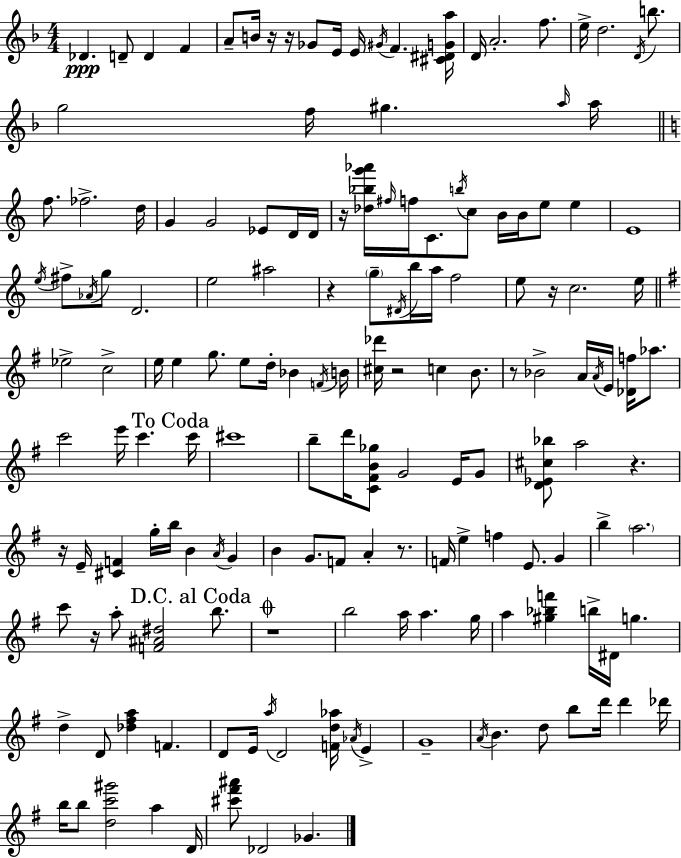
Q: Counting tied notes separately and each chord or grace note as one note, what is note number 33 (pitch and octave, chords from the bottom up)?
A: [Db5,Bb5,G6,Ab6]